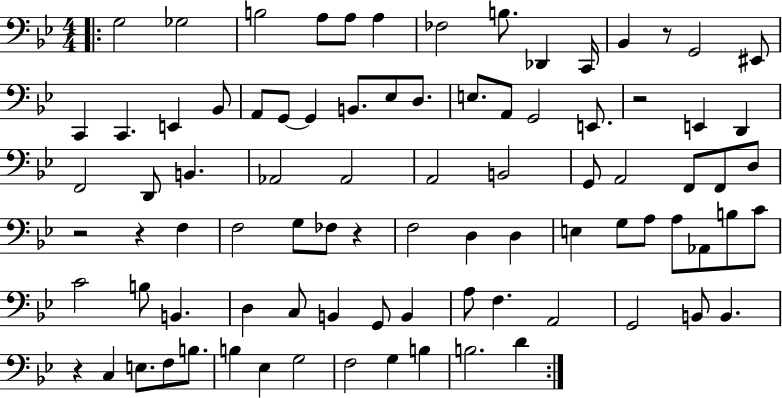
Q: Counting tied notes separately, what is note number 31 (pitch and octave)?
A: D2